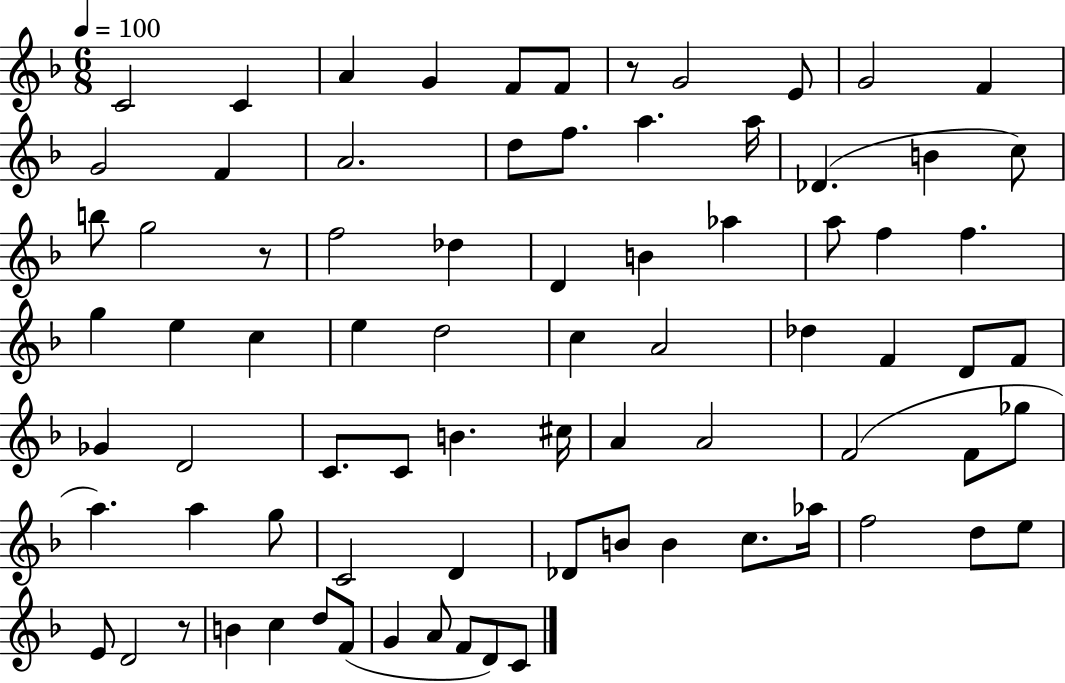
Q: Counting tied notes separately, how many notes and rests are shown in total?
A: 79